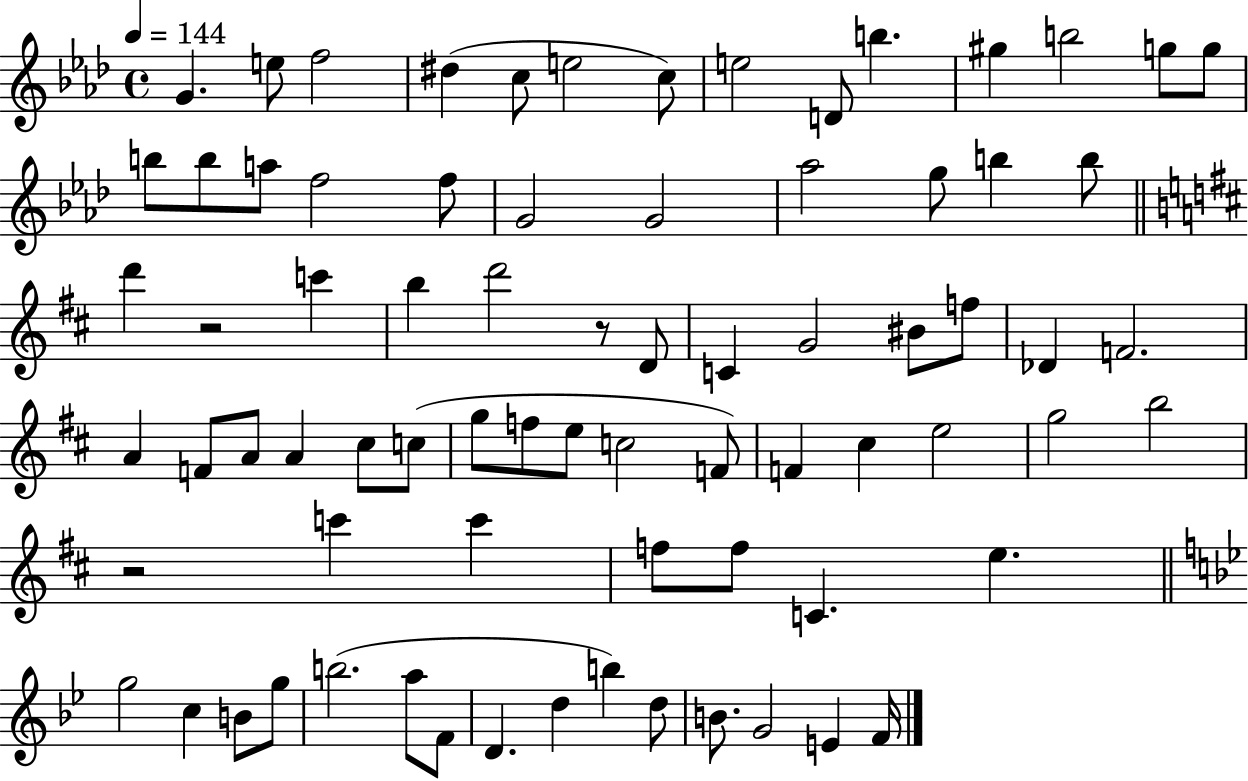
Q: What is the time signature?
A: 4/4